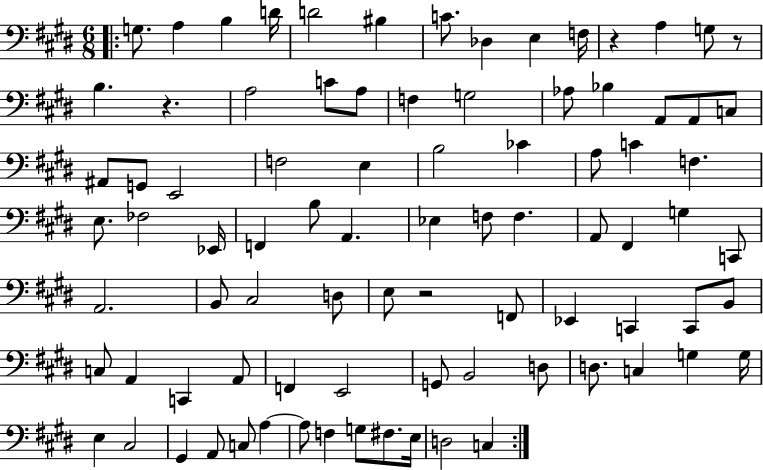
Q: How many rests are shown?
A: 4